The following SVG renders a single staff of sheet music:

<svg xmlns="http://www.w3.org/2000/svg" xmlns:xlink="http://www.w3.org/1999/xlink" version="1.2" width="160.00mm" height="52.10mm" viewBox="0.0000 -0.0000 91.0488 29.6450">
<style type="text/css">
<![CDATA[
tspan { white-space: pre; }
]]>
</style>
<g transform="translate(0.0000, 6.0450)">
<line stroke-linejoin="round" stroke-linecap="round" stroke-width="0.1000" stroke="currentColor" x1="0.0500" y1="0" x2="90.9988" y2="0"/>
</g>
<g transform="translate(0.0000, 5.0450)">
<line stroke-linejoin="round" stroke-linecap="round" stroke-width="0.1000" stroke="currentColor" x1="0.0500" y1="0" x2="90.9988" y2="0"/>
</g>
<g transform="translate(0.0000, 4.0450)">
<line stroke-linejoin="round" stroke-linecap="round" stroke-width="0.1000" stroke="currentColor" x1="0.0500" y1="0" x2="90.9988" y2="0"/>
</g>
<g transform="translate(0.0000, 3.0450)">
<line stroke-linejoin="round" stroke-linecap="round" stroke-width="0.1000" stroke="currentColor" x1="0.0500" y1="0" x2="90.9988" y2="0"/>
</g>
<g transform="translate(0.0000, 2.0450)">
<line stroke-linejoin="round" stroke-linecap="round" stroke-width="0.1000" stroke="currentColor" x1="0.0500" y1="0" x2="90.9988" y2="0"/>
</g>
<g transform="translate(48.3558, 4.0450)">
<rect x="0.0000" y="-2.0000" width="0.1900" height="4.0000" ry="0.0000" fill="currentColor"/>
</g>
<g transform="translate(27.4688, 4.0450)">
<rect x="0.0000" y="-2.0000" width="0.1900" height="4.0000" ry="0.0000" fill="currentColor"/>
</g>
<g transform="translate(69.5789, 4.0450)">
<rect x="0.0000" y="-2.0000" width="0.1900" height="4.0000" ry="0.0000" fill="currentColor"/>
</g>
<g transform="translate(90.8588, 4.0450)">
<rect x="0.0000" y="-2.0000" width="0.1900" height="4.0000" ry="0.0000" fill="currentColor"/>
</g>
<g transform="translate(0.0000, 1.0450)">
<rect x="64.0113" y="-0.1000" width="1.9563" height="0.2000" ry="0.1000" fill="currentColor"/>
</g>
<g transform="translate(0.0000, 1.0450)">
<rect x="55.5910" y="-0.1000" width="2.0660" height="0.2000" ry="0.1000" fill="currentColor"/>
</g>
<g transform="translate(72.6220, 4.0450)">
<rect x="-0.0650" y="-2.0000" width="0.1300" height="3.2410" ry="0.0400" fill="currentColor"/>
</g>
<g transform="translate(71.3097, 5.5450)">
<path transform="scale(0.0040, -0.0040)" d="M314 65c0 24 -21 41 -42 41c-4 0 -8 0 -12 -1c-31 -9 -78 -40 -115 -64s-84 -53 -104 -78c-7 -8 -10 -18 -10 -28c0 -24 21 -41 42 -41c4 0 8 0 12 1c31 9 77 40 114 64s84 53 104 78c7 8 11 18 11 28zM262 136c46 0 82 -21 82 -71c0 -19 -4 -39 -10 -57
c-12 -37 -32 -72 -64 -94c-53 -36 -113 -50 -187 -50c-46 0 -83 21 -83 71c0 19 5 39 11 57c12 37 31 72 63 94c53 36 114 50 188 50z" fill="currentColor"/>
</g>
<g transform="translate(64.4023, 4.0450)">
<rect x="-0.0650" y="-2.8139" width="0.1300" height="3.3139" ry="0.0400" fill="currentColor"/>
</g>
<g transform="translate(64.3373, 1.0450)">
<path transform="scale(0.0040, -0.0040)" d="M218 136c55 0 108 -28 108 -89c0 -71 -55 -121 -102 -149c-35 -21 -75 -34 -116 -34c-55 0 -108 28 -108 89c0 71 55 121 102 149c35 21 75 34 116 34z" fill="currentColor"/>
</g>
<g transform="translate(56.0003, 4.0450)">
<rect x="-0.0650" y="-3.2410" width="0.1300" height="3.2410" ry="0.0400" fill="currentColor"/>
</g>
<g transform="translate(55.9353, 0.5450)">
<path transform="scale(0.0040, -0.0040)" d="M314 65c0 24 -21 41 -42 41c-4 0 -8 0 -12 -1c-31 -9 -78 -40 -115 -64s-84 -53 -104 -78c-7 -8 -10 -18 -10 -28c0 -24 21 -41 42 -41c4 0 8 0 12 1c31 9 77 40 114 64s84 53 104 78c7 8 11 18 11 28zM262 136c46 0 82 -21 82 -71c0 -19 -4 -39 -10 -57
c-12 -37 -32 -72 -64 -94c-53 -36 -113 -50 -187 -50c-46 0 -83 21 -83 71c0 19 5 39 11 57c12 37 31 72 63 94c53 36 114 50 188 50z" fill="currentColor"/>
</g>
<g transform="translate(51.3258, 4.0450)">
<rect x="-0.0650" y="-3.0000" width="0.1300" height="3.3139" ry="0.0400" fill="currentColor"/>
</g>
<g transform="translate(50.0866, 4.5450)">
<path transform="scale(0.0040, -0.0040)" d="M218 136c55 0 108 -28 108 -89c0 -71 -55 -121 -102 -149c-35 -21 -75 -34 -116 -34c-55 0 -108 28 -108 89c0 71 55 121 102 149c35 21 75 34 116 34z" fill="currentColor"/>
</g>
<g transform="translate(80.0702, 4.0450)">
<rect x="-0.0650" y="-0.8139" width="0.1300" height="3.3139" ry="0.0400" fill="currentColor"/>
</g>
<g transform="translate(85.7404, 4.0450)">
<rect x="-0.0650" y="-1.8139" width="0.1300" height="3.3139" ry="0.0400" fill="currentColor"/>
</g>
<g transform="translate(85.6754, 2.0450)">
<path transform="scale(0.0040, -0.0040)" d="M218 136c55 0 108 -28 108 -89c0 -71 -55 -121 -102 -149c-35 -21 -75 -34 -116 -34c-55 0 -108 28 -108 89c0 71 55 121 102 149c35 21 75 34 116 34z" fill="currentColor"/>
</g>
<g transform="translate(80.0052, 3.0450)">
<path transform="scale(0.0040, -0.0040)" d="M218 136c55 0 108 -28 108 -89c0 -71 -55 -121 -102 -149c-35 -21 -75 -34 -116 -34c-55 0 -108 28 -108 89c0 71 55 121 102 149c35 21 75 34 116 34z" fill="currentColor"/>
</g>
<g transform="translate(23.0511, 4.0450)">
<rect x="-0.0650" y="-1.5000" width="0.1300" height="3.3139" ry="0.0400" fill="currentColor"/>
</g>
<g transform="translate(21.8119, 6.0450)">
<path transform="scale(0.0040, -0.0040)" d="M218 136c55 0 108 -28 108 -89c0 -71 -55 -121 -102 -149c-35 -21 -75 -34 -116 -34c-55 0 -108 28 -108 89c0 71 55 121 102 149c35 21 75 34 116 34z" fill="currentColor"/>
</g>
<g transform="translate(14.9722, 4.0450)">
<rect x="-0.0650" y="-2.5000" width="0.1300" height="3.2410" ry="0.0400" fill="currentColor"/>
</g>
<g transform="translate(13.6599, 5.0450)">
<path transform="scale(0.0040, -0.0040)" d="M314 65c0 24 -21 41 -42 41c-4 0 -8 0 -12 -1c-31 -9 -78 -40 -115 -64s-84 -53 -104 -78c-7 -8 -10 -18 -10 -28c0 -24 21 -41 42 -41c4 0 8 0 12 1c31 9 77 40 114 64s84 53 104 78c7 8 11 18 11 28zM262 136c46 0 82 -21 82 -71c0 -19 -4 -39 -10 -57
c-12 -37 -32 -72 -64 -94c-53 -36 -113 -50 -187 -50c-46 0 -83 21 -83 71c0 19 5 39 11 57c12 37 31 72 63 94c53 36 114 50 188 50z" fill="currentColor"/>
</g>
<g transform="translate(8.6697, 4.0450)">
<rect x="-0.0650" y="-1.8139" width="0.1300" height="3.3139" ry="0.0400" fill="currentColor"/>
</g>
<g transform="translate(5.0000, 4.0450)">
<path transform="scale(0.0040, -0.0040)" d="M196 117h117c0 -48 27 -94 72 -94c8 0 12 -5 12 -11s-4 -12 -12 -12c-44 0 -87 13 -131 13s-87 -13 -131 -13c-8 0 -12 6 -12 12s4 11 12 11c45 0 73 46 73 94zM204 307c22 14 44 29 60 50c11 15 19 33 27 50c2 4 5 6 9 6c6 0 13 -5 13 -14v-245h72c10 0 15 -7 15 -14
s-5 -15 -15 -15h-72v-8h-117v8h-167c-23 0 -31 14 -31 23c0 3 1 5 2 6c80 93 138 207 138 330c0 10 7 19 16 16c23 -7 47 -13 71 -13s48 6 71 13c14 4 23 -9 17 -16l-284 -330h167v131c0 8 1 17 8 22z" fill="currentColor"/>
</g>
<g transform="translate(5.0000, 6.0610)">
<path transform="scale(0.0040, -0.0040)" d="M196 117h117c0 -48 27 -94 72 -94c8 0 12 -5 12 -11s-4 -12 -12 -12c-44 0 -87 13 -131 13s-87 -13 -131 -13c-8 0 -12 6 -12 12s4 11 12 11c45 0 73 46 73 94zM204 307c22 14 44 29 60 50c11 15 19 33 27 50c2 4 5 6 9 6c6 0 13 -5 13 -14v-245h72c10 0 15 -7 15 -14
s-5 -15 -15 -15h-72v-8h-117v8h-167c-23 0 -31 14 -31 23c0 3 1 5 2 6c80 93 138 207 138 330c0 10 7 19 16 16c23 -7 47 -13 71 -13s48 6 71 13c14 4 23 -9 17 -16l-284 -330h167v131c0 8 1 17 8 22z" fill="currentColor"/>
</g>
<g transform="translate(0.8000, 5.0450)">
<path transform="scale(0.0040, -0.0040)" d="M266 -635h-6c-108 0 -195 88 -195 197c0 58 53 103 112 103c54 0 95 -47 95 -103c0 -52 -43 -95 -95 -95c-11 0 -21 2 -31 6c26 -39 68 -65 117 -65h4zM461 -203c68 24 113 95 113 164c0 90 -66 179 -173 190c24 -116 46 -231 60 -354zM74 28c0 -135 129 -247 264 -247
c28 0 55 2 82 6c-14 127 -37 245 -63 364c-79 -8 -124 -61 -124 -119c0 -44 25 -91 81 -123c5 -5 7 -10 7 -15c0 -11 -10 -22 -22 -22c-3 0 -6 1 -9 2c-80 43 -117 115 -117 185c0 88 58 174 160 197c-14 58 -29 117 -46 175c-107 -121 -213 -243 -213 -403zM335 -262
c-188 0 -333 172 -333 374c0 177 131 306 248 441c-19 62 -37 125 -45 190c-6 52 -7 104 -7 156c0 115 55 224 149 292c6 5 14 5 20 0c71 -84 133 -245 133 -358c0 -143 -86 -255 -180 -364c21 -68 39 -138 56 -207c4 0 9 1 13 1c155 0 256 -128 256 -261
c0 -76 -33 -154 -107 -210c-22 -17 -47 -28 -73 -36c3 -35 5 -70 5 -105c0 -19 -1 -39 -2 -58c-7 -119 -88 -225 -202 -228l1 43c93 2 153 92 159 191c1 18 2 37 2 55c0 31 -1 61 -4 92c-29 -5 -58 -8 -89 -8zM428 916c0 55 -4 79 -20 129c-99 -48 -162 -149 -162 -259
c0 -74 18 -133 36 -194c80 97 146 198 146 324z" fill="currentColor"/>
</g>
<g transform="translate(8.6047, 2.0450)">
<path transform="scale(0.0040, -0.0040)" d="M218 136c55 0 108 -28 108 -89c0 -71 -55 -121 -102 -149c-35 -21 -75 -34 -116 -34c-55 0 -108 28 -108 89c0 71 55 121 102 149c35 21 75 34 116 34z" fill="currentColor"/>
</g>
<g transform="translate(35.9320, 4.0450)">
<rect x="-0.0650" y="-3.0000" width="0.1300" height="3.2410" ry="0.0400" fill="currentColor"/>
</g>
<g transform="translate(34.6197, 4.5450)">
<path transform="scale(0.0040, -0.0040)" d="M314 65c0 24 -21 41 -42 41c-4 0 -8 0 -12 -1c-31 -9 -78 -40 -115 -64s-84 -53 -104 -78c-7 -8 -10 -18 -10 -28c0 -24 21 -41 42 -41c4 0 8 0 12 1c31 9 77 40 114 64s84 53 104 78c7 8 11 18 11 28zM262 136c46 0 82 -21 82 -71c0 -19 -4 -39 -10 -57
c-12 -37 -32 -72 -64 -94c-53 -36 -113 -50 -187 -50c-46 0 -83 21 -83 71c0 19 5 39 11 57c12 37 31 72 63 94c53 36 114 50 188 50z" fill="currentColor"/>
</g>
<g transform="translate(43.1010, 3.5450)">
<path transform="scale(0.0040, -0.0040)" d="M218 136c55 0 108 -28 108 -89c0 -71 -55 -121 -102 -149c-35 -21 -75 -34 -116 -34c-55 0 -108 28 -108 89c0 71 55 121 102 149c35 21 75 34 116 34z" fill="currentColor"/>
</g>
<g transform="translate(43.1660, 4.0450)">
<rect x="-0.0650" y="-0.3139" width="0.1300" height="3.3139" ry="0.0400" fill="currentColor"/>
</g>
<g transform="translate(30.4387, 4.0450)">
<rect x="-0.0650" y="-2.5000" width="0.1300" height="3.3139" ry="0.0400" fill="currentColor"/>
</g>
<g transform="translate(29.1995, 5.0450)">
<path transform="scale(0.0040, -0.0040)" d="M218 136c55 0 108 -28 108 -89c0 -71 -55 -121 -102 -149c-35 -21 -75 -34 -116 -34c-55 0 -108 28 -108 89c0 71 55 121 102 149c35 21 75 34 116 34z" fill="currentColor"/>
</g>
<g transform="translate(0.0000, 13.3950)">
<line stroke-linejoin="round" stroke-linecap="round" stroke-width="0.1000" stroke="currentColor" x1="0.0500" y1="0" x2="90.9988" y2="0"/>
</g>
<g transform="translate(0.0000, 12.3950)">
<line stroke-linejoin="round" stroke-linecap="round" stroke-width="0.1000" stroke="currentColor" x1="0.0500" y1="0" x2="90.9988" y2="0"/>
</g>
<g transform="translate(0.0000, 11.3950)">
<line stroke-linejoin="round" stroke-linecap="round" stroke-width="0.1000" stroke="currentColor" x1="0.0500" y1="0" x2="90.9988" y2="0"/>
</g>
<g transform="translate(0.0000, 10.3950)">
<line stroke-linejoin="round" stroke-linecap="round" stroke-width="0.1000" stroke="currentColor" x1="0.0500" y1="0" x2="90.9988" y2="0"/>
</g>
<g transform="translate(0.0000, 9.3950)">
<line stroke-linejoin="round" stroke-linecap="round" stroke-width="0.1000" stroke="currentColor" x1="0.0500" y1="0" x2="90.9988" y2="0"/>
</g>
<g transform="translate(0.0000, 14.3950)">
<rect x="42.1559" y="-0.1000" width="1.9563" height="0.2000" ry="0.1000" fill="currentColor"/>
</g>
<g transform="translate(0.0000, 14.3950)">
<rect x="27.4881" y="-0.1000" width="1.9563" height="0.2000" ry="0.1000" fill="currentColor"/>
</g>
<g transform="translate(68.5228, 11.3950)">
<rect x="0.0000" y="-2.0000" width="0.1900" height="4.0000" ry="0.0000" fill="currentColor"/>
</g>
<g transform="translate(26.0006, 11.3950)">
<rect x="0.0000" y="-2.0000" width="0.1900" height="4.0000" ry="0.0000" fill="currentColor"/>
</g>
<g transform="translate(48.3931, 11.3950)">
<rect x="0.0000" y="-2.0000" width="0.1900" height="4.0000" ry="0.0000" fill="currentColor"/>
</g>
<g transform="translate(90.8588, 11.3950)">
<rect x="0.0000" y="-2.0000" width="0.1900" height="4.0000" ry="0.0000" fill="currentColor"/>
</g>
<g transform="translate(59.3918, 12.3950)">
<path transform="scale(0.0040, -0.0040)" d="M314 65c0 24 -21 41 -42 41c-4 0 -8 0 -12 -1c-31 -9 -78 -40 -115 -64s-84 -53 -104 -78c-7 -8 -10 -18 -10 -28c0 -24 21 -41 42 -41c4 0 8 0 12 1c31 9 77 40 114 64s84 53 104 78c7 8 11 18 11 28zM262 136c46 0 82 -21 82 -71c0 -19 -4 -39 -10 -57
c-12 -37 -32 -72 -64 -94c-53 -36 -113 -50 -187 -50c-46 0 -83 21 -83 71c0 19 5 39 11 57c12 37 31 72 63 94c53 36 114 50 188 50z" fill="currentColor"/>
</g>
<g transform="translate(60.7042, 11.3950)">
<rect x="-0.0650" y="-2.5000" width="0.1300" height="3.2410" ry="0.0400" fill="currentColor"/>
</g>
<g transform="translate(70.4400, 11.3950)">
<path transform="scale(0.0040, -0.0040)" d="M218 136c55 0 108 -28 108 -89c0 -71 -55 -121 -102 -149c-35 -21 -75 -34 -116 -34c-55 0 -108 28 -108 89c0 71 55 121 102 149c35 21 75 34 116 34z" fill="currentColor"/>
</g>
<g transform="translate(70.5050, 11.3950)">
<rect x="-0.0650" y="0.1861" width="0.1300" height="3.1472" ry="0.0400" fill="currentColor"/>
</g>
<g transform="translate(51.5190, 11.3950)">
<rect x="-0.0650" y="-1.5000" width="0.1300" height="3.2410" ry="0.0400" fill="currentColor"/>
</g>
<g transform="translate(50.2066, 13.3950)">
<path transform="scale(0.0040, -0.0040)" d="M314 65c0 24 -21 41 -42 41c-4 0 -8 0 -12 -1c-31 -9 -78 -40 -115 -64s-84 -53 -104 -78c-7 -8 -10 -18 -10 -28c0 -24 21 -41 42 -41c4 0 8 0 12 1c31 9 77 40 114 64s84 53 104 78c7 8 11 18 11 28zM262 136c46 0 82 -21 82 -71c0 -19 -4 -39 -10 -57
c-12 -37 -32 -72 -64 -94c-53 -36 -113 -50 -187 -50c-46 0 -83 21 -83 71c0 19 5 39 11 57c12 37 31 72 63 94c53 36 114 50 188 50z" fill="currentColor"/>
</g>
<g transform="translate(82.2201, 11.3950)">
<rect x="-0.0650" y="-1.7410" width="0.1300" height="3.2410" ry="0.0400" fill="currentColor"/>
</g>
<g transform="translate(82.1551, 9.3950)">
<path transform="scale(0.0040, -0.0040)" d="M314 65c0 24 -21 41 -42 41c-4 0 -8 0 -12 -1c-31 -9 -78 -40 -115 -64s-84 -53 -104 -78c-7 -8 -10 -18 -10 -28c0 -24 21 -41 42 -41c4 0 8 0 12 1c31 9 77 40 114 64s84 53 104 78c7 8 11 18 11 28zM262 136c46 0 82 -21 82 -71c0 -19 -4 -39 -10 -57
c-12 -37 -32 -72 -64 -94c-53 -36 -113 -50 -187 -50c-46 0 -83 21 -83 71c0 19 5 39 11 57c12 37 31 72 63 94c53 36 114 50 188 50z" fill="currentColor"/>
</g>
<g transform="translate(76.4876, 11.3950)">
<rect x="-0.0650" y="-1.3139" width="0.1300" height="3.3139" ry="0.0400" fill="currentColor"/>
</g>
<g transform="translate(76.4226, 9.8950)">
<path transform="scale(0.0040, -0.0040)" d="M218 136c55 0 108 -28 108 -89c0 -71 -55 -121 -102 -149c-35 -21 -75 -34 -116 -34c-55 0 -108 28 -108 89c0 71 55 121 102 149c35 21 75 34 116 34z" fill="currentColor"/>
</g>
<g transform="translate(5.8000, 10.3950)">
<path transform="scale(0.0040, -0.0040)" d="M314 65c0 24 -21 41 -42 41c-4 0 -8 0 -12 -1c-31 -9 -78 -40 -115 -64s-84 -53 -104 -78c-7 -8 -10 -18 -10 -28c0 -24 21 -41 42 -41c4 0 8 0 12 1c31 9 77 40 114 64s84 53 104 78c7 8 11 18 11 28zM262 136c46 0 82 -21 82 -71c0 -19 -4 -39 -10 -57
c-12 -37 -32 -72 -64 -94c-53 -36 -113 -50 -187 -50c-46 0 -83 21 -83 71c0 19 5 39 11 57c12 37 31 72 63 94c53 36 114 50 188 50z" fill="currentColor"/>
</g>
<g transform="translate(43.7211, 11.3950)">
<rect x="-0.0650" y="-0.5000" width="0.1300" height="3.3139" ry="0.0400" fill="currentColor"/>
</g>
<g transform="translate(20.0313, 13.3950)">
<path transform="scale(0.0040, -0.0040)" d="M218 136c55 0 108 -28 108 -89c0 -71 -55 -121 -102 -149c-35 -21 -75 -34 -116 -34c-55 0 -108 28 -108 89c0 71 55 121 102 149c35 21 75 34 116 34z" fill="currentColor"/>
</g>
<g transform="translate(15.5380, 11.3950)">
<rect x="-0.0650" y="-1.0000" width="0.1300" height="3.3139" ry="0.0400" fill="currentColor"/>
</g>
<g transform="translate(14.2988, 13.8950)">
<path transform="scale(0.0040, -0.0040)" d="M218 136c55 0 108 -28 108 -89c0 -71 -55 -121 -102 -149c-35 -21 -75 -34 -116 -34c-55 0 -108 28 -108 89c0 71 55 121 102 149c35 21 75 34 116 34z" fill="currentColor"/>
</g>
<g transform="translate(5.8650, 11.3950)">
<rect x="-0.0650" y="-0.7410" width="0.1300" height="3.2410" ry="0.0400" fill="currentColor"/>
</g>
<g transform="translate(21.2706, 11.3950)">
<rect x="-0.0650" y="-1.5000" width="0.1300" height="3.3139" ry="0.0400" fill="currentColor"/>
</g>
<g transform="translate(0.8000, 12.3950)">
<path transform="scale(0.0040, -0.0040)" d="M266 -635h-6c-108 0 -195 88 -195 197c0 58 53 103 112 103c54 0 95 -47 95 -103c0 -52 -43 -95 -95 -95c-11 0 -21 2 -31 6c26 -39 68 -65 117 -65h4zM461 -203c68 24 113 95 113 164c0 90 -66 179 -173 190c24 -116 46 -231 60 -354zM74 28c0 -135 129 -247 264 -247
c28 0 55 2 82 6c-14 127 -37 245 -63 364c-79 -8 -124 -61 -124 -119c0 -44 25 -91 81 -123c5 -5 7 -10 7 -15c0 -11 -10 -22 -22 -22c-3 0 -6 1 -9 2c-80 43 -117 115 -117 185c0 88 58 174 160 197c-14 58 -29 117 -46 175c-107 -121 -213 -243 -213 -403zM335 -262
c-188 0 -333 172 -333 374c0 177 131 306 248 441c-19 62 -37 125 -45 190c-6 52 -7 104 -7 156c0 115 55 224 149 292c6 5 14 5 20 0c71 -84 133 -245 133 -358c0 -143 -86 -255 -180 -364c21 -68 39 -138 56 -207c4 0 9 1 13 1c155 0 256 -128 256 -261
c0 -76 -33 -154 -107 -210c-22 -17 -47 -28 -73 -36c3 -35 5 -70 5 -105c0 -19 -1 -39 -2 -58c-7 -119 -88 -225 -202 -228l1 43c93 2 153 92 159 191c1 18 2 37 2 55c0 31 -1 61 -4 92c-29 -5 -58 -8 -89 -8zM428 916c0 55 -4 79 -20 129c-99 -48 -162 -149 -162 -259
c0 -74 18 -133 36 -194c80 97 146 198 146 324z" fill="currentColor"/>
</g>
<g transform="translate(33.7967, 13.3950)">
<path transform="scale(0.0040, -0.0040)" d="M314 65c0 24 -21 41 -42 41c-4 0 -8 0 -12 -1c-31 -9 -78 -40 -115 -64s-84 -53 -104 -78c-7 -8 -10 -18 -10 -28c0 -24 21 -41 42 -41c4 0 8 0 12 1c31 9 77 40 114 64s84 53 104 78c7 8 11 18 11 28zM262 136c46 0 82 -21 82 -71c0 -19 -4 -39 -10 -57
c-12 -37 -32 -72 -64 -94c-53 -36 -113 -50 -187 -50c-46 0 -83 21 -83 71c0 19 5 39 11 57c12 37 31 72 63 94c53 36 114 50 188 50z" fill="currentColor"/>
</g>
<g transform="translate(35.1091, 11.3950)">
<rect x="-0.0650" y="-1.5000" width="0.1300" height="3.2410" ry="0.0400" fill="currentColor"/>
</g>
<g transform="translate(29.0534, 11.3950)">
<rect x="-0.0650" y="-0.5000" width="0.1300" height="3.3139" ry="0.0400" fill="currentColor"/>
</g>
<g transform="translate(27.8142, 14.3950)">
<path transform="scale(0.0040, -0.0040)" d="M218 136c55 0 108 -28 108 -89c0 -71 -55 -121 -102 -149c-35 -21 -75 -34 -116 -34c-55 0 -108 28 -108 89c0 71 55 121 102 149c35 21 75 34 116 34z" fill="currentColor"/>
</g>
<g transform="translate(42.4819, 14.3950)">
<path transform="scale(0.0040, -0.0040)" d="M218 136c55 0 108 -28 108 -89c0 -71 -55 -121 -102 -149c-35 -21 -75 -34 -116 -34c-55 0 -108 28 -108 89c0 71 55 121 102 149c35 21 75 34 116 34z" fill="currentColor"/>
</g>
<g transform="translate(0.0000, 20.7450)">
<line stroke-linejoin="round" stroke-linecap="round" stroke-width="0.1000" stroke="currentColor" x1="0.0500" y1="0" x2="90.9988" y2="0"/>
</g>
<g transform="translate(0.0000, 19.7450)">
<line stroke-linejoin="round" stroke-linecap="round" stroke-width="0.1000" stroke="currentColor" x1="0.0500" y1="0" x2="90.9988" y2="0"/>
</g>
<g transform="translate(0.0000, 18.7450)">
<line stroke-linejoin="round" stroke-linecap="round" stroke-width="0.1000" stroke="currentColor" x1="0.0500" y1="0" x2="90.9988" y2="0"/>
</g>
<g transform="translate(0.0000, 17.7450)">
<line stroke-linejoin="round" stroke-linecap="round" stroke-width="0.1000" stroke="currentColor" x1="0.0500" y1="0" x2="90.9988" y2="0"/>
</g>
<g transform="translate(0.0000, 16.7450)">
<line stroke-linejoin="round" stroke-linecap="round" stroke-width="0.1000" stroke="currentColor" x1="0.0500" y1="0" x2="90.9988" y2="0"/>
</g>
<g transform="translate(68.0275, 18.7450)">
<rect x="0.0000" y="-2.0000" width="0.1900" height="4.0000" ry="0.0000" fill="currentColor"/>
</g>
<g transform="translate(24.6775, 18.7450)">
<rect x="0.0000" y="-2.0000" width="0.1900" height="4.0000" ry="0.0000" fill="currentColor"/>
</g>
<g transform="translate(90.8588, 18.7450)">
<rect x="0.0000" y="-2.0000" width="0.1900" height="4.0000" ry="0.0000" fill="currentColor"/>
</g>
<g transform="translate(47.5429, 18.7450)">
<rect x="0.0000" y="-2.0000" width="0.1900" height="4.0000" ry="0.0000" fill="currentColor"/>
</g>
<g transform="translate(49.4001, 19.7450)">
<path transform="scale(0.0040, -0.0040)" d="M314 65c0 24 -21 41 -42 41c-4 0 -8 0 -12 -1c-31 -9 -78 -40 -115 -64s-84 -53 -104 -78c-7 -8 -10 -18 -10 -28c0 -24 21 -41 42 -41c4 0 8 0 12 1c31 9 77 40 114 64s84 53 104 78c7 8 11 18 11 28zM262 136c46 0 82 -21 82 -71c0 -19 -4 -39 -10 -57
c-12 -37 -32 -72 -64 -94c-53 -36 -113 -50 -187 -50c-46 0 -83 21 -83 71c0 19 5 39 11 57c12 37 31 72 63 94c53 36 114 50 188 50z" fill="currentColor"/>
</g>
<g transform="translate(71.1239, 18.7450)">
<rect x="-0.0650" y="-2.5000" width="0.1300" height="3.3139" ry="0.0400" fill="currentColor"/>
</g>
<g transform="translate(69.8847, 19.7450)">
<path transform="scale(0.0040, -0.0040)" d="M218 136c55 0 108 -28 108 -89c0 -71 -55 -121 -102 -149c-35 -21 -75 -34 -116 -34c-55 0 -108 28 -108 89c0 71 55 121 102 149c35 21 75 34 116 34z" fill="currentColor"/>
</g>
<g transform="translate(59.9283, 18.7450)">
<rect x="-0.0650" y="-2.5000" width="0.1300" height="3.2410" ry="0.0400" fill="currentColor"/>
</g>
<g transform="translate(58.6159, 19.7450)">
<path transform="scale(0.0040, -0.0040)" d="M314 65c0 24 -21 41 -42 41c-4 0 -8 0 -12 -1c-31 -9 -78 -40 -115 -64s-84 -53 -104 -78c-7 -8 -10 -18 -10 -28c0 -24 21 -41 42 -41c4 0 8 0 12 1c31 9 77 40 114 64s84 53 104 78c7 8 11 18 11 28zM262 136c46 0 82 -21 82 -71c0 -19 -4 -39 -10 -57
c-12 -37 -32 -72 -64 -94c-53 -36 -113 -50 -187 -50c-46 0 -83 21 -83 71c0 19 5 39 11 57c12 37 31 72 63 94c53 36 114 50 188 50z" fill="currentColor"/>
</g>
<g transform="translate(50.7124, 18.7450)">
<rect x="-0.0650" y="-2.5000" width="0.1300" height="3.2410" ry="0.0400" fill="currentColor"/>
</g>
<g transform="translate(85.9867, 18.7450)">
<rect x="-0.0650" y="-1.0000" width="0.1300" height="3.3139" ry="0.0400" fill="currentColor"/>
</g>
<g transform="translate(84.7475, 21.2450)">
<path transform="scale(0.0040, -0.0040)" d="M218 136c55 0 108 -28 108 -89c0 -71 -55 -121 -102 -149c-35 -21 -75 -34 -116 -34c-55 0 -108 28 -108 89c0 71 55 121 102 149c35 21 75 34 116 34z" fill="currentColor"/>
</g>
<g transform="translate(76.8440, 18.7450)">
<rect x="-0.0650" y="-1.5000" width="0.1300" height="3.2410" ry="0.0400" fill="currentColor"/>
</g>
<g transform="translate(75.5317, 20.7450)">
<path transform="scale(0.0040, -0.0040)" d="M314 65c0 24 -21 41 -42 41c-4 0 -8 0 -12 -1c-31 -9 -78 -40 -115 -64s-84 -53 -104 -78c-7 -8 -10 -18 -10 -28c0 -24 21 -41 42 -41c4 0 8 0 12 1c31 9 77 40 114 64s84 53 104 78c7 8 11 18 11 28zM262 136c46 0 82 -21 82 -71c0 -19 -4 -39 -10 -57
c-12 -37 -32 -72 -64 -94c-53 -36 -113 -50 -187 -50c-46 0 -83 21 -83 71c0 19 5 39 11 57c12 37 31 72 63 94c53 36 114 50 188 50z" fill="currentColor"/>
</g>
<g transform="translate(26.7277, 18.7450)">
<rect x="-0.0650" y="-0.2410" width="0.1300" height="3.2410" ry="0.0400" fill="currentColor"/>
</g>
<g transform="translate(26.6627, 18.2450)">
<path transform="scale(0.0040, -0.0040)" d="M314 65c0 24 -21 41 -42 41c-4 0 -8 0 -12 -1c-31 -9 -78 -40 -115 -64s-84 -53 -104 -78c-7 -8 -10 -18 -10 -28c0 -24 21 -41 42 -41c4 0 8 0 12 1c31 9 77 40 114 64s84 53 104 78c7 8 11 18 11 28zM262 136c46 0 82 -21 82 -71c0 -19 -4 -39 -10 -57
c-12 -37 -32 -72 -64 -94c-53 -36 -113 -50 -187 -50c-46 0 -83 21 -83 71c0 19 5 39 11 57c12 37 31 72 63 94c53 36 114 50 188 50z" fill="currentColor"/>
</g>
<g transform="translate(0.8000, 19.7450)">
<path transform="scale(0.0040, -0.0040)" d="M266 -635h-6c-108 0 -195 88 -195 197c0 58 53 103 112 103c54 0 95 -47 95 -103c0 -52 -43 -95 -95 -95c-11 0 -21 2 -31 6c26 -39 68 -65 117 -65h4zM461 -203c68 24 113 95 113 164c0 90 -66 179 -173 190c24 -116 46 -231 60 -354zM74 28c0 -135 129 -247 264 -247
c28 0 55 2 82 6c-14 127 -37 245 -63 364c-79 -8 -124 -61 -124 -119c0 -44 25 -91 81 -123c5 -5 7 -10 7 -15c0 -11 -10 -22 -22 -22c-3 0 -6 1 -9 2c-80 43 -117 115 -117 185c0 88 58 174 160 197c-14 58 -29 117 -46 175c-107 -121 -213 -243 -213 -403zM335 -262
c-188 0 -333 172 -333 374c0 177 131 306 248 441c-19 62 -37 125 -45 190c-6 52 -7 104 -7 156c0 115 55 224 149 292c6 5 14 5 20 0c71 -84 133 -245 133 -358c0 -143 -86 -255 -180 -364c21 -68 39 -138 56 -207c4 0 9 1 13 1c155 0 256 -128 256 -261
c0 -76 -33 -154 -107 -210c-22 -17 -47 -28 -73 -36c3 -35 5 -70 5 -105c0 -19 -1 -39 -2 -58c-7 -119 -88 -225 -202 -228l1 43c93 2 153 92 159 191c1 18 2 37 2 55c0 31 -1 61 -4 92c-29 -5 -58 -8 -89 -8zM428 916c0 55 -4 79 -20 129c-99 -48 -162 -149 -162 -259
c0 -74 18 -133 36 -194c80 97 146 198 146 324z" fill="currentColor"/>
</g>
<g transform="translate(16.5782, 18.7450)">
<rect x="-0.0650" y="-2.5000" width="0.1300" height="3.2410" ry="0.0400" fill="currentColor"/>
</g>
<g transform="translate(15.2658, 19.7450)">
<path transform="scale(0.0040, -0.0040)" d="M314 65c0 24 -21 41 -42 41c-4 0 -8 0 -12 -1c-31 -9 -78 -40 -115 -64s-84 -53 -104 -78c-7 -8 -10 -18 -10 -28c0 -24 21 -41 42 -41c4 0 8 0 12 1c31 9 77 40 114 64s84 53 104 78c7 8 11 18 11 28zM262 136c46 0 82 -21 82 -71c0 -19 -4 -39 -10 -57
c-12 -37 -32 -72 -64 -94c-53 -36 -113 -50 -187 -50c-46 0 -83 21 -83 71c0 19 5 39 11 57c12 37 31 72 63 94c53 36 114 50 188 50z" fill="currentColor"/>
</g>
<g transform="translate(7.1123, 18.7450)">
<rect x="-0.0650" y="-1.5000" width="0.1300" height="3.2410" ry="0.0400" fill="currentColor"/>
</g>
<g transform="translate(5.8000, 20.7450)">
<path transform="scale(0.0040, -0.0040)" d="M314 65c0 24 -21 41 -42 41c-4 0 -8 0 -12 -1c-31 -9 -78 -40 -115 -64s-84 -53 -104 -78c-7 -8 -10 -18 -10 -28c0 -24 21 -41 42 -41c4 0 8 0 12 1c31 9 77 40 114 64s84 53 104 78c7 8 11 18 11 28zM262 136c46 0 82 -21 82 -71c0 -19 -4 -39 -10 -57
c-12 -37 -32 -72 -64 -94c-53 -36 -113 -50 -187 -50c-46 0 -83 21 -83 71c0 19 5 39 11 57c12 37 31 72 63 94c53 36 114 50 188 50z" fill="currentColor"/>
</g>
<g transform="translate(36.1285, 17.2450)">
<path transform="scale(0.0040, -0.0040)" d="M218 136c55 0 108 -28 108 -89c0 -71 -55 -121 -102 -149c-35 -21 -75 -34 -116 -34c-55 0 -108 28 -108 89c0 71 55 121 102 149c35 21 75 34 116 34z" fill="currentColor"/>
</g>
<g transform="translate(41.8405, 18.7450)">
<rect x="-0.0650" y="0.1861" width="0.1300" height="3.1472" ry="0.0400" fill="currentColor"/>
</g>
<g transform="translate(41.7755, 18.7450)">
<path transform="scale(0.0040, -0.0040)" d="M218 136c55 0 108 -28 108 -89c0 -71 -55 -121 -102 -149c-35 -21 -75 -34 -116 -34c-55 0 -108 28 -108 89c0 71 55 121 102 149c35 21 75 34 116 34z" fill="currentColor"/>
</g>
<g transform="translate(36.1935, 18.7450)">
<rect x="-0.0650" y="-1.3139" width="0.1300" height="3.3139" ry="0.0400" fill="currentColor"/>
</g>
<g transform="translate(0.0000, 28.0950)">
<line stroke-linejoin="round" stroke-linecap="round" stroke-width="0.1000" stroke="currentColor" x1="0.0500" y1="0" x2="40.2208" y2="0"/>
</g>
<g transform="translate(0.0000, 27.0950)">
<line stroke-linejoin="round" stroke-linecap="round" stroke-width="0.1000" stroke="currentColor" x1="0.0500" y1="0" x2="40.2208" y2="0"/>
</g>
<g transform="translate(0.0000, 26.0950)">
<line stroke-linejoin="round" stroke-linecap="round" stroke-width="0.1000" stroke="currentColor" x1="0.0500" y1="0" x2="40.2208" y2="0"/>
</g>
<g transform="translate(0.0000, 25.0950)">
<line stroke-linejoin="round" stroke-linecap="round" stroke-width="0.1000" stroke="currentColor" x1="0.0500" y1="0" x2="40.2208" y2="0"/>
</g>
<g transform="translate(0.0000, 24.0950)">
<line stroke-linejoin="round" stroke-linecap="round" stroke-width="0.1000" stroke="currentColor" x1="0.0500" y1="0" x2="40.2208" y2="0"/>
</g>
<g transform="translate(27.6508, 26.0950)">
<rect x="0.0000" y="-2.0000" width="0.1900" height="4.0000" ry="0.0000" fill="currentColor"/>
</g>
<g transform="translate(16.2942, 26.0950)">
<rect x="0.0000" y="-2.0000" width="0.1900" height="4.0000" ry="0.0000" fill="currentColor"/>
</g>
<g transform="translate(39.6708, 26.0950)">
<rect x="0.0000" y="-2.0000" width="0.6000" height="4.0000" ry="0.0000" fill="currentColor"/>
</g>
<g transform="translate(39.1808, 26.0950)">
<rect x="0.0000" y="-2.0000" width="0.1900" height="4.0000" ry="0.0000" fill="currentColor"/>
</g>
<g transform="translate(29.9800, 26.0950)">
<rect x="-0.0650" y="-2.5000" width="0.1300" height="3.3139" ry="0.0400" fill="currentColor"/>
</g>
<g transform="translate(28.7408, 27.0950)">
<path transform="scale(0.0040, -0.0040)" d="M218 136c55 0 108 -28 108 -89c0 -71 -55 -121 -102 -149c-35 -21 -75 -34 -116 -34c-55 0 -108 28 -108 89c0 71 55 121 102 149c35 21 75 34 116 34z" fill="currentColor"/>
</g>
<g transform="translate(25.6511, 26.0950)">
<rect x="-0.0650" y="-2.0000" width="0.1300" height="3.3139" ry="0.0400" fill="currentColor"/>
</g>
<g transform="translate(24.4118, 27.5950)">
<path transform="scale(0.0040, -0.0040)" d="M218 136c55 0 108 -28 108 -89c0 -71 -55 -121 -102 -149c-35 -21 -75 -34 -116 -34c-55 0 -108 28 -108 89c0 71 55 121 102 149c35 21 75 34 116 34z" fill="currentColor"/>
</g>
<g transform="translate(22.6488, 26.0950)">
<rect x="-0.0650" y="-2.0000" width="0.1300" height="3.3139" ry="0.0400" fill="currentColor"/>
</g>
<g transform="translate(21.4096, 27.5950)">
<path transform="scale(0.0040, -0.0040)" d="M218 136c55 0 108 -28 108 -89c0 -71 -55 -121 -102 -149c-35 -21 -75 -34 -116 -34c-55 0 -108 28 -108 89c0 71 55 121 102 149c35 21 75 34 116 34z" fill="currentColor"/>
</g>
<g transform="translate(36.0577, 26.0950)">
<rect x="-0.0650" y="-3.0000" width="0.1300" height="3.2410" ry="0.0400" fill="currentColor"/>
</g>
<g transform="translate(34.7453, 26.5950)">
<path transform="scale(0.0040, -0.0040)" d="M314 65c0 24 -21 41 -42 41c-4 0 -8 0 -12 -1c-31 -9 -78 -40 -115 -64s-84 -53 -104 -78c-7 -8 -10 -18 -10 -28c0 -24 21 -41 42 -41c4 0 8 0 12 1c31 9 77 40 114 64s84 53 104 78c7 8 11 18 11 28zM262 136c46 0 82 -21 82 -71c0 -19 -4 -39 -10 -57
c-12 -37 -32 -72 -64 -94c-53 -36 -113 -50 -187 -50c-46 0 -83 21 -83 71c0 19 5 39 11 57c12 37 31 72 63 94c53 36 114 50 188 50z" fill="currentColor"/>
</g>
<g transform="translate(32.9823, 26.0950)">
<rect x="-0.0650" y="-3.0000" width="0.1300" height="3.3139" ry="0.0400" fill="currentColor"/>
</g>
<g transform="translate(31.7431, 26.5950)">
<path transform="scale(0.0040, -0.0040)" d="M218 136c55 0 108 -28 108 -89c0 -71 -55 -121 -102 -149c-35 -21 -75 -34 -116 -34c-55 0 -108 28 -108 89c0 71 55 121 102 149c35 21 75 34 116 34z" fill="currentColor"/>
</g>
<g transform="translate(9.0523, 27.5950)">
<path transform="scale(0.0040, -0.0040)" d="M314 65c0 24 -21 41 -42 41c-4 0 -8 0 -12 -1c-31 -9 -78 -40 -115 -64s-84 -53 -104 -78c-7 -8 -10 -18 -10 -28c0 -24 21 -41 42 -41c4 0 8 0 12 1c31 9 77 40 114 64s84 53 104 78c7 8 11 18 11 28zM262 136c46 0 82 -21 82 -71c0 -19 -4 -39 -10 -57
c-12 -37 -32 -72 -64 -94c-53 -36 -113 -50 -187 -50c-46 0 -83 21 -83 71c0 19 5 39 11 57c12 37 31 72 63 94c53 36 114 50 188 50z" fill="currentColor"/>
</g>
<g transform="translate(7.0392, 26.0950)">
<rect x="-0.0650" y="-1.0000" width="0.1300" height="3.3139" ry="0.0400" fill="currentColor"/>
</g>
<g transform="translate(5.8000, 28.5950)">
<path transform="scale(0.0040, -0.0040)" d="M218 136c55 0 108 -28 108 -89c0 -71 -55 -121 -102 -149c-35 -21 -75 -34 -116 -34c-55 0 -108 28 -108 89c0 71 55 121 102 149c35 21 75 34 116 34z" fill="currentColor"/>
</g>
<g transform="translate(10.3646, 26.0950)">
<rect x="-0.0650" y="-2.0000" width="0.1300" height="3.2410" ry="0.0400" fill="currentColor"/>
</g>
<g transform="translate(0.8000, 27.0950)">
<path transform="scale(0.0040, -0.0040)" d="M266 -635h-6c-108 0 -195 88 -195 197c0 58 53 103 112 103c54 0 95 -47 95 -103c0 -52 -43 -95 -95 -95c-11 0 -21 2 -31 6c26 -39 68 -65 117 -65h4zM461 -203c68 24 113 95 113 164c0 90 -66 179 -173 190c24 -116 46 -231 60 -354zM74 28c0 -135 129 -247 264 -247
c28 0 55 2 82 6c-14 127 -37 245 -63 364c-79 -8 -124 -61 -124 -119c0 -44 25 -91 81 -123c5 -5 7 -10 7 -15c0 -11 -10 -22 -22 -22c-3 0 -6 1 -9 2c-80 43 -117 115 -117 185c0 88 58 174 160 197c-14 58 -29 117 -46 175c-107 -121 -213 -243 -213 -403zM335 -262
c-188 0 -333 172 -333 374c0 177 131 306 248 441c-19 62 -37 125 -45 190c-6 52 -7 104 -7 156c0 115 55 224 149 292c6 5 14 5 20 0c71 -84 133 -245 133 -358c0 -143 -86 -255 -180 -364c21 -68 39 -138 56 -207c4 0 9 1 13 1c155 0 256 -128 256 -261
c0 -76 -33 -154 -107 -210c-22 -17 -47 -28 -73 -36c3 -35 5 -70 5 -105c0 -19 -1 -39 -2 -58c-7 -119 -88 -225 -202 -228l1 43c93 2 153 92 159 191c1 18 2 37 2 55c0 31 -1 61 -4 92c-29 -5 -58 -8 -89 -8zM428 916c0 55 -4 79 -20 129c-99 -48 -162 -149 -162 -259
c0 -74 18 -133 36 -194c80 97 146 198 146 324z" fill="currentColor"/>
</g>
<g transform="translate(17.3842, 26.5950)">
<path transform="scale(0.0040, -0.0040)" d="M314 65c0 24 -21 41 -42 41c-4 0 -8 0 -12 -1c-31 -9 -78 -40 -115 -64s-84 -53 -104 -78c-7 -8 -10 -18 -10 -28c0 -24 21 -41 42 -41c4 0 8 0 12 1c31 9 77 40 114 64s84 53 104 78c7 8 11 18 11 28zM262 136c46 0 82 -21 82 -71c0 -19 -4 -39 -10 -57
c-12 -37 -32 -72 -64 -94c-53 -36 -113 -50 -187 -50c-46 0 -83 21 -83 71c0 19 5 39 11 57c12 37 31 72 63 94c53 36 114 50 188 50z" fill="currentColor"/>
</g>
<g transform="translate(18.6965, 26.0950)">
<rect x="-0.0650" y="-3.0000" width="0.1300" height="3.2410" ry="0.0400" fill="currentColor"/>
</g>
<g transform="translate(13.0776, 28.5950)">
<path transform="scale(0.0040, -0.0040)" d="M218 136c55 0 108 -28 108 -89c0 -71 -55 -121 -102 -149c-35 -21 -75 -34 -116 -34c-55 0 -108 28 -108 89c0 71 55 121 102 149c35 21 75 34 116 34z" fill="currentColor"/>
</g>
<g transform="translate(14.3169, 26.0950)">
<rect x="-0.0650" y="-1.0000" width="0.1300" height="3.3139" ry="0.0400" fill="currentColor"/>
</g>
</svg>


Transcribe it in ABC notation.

X:1
T:
M:4/4
L:1/8
K:C
f2 G4 E2 | G2 A4 c2 | A2 b4 a2 | F4 d2 f2 |
d4 D2 E2 | C2 E4 C2 | E4 G4 | B2 e2 f4 |
E4 G4 | c4 e2 B2 | G4 G4 | G2 E4 D2 |
D2 F4 D2 | A4 F2 F2 | G2 A2 A4 |]